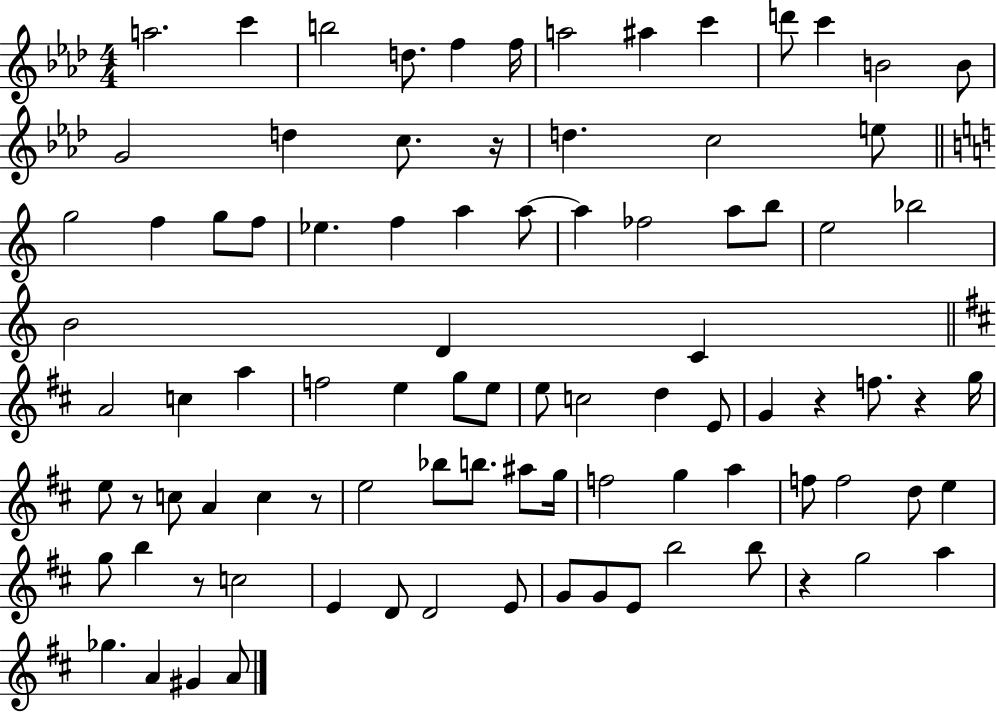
{
  \clef treble
  \numericTimeSignature
  \time 4/4
  \key aes \major
  a''2. c'''4 | b''2 d''8. f''4 f''16 | a''2 ais''4 c'''4 | d'''8 c'''4 b'2 b'8 | \break g'2 d''4 c''8. r16 | d''4. c''2 e''8 | \bar "||" \break \key a \minor g''2 f''4 g''8 f''8 | ees''4. f''4 a''4 a''8~ | a''4 fes''2 a''8 b''8 | e''2 bes''2 | \break b'2 d'4 c'4 | \bar "||" \break \key d \major a'2 c''4 a''4 | f''2 e''4 g''8 e''8 | e''8 c''2 d''4 e'8 | g'4 r4 f''8. r4 g''16 | \break e''8 r8 c''8 a'4 c''4 r8 | e''2 bes''8 b''8. ais''8 g''16 | f''2 g''4 a''4 | f''8 f''2 d''8 e''4 | \break g''8 b''4 r8 c''2 | e'4 d'8 d'2 e'8 | g'8 g'8 e'8 b''2 b''8 | r4 g''2 a''4 | \break ges''4. a'4 gis'4 a'8 | \bar "|."
}